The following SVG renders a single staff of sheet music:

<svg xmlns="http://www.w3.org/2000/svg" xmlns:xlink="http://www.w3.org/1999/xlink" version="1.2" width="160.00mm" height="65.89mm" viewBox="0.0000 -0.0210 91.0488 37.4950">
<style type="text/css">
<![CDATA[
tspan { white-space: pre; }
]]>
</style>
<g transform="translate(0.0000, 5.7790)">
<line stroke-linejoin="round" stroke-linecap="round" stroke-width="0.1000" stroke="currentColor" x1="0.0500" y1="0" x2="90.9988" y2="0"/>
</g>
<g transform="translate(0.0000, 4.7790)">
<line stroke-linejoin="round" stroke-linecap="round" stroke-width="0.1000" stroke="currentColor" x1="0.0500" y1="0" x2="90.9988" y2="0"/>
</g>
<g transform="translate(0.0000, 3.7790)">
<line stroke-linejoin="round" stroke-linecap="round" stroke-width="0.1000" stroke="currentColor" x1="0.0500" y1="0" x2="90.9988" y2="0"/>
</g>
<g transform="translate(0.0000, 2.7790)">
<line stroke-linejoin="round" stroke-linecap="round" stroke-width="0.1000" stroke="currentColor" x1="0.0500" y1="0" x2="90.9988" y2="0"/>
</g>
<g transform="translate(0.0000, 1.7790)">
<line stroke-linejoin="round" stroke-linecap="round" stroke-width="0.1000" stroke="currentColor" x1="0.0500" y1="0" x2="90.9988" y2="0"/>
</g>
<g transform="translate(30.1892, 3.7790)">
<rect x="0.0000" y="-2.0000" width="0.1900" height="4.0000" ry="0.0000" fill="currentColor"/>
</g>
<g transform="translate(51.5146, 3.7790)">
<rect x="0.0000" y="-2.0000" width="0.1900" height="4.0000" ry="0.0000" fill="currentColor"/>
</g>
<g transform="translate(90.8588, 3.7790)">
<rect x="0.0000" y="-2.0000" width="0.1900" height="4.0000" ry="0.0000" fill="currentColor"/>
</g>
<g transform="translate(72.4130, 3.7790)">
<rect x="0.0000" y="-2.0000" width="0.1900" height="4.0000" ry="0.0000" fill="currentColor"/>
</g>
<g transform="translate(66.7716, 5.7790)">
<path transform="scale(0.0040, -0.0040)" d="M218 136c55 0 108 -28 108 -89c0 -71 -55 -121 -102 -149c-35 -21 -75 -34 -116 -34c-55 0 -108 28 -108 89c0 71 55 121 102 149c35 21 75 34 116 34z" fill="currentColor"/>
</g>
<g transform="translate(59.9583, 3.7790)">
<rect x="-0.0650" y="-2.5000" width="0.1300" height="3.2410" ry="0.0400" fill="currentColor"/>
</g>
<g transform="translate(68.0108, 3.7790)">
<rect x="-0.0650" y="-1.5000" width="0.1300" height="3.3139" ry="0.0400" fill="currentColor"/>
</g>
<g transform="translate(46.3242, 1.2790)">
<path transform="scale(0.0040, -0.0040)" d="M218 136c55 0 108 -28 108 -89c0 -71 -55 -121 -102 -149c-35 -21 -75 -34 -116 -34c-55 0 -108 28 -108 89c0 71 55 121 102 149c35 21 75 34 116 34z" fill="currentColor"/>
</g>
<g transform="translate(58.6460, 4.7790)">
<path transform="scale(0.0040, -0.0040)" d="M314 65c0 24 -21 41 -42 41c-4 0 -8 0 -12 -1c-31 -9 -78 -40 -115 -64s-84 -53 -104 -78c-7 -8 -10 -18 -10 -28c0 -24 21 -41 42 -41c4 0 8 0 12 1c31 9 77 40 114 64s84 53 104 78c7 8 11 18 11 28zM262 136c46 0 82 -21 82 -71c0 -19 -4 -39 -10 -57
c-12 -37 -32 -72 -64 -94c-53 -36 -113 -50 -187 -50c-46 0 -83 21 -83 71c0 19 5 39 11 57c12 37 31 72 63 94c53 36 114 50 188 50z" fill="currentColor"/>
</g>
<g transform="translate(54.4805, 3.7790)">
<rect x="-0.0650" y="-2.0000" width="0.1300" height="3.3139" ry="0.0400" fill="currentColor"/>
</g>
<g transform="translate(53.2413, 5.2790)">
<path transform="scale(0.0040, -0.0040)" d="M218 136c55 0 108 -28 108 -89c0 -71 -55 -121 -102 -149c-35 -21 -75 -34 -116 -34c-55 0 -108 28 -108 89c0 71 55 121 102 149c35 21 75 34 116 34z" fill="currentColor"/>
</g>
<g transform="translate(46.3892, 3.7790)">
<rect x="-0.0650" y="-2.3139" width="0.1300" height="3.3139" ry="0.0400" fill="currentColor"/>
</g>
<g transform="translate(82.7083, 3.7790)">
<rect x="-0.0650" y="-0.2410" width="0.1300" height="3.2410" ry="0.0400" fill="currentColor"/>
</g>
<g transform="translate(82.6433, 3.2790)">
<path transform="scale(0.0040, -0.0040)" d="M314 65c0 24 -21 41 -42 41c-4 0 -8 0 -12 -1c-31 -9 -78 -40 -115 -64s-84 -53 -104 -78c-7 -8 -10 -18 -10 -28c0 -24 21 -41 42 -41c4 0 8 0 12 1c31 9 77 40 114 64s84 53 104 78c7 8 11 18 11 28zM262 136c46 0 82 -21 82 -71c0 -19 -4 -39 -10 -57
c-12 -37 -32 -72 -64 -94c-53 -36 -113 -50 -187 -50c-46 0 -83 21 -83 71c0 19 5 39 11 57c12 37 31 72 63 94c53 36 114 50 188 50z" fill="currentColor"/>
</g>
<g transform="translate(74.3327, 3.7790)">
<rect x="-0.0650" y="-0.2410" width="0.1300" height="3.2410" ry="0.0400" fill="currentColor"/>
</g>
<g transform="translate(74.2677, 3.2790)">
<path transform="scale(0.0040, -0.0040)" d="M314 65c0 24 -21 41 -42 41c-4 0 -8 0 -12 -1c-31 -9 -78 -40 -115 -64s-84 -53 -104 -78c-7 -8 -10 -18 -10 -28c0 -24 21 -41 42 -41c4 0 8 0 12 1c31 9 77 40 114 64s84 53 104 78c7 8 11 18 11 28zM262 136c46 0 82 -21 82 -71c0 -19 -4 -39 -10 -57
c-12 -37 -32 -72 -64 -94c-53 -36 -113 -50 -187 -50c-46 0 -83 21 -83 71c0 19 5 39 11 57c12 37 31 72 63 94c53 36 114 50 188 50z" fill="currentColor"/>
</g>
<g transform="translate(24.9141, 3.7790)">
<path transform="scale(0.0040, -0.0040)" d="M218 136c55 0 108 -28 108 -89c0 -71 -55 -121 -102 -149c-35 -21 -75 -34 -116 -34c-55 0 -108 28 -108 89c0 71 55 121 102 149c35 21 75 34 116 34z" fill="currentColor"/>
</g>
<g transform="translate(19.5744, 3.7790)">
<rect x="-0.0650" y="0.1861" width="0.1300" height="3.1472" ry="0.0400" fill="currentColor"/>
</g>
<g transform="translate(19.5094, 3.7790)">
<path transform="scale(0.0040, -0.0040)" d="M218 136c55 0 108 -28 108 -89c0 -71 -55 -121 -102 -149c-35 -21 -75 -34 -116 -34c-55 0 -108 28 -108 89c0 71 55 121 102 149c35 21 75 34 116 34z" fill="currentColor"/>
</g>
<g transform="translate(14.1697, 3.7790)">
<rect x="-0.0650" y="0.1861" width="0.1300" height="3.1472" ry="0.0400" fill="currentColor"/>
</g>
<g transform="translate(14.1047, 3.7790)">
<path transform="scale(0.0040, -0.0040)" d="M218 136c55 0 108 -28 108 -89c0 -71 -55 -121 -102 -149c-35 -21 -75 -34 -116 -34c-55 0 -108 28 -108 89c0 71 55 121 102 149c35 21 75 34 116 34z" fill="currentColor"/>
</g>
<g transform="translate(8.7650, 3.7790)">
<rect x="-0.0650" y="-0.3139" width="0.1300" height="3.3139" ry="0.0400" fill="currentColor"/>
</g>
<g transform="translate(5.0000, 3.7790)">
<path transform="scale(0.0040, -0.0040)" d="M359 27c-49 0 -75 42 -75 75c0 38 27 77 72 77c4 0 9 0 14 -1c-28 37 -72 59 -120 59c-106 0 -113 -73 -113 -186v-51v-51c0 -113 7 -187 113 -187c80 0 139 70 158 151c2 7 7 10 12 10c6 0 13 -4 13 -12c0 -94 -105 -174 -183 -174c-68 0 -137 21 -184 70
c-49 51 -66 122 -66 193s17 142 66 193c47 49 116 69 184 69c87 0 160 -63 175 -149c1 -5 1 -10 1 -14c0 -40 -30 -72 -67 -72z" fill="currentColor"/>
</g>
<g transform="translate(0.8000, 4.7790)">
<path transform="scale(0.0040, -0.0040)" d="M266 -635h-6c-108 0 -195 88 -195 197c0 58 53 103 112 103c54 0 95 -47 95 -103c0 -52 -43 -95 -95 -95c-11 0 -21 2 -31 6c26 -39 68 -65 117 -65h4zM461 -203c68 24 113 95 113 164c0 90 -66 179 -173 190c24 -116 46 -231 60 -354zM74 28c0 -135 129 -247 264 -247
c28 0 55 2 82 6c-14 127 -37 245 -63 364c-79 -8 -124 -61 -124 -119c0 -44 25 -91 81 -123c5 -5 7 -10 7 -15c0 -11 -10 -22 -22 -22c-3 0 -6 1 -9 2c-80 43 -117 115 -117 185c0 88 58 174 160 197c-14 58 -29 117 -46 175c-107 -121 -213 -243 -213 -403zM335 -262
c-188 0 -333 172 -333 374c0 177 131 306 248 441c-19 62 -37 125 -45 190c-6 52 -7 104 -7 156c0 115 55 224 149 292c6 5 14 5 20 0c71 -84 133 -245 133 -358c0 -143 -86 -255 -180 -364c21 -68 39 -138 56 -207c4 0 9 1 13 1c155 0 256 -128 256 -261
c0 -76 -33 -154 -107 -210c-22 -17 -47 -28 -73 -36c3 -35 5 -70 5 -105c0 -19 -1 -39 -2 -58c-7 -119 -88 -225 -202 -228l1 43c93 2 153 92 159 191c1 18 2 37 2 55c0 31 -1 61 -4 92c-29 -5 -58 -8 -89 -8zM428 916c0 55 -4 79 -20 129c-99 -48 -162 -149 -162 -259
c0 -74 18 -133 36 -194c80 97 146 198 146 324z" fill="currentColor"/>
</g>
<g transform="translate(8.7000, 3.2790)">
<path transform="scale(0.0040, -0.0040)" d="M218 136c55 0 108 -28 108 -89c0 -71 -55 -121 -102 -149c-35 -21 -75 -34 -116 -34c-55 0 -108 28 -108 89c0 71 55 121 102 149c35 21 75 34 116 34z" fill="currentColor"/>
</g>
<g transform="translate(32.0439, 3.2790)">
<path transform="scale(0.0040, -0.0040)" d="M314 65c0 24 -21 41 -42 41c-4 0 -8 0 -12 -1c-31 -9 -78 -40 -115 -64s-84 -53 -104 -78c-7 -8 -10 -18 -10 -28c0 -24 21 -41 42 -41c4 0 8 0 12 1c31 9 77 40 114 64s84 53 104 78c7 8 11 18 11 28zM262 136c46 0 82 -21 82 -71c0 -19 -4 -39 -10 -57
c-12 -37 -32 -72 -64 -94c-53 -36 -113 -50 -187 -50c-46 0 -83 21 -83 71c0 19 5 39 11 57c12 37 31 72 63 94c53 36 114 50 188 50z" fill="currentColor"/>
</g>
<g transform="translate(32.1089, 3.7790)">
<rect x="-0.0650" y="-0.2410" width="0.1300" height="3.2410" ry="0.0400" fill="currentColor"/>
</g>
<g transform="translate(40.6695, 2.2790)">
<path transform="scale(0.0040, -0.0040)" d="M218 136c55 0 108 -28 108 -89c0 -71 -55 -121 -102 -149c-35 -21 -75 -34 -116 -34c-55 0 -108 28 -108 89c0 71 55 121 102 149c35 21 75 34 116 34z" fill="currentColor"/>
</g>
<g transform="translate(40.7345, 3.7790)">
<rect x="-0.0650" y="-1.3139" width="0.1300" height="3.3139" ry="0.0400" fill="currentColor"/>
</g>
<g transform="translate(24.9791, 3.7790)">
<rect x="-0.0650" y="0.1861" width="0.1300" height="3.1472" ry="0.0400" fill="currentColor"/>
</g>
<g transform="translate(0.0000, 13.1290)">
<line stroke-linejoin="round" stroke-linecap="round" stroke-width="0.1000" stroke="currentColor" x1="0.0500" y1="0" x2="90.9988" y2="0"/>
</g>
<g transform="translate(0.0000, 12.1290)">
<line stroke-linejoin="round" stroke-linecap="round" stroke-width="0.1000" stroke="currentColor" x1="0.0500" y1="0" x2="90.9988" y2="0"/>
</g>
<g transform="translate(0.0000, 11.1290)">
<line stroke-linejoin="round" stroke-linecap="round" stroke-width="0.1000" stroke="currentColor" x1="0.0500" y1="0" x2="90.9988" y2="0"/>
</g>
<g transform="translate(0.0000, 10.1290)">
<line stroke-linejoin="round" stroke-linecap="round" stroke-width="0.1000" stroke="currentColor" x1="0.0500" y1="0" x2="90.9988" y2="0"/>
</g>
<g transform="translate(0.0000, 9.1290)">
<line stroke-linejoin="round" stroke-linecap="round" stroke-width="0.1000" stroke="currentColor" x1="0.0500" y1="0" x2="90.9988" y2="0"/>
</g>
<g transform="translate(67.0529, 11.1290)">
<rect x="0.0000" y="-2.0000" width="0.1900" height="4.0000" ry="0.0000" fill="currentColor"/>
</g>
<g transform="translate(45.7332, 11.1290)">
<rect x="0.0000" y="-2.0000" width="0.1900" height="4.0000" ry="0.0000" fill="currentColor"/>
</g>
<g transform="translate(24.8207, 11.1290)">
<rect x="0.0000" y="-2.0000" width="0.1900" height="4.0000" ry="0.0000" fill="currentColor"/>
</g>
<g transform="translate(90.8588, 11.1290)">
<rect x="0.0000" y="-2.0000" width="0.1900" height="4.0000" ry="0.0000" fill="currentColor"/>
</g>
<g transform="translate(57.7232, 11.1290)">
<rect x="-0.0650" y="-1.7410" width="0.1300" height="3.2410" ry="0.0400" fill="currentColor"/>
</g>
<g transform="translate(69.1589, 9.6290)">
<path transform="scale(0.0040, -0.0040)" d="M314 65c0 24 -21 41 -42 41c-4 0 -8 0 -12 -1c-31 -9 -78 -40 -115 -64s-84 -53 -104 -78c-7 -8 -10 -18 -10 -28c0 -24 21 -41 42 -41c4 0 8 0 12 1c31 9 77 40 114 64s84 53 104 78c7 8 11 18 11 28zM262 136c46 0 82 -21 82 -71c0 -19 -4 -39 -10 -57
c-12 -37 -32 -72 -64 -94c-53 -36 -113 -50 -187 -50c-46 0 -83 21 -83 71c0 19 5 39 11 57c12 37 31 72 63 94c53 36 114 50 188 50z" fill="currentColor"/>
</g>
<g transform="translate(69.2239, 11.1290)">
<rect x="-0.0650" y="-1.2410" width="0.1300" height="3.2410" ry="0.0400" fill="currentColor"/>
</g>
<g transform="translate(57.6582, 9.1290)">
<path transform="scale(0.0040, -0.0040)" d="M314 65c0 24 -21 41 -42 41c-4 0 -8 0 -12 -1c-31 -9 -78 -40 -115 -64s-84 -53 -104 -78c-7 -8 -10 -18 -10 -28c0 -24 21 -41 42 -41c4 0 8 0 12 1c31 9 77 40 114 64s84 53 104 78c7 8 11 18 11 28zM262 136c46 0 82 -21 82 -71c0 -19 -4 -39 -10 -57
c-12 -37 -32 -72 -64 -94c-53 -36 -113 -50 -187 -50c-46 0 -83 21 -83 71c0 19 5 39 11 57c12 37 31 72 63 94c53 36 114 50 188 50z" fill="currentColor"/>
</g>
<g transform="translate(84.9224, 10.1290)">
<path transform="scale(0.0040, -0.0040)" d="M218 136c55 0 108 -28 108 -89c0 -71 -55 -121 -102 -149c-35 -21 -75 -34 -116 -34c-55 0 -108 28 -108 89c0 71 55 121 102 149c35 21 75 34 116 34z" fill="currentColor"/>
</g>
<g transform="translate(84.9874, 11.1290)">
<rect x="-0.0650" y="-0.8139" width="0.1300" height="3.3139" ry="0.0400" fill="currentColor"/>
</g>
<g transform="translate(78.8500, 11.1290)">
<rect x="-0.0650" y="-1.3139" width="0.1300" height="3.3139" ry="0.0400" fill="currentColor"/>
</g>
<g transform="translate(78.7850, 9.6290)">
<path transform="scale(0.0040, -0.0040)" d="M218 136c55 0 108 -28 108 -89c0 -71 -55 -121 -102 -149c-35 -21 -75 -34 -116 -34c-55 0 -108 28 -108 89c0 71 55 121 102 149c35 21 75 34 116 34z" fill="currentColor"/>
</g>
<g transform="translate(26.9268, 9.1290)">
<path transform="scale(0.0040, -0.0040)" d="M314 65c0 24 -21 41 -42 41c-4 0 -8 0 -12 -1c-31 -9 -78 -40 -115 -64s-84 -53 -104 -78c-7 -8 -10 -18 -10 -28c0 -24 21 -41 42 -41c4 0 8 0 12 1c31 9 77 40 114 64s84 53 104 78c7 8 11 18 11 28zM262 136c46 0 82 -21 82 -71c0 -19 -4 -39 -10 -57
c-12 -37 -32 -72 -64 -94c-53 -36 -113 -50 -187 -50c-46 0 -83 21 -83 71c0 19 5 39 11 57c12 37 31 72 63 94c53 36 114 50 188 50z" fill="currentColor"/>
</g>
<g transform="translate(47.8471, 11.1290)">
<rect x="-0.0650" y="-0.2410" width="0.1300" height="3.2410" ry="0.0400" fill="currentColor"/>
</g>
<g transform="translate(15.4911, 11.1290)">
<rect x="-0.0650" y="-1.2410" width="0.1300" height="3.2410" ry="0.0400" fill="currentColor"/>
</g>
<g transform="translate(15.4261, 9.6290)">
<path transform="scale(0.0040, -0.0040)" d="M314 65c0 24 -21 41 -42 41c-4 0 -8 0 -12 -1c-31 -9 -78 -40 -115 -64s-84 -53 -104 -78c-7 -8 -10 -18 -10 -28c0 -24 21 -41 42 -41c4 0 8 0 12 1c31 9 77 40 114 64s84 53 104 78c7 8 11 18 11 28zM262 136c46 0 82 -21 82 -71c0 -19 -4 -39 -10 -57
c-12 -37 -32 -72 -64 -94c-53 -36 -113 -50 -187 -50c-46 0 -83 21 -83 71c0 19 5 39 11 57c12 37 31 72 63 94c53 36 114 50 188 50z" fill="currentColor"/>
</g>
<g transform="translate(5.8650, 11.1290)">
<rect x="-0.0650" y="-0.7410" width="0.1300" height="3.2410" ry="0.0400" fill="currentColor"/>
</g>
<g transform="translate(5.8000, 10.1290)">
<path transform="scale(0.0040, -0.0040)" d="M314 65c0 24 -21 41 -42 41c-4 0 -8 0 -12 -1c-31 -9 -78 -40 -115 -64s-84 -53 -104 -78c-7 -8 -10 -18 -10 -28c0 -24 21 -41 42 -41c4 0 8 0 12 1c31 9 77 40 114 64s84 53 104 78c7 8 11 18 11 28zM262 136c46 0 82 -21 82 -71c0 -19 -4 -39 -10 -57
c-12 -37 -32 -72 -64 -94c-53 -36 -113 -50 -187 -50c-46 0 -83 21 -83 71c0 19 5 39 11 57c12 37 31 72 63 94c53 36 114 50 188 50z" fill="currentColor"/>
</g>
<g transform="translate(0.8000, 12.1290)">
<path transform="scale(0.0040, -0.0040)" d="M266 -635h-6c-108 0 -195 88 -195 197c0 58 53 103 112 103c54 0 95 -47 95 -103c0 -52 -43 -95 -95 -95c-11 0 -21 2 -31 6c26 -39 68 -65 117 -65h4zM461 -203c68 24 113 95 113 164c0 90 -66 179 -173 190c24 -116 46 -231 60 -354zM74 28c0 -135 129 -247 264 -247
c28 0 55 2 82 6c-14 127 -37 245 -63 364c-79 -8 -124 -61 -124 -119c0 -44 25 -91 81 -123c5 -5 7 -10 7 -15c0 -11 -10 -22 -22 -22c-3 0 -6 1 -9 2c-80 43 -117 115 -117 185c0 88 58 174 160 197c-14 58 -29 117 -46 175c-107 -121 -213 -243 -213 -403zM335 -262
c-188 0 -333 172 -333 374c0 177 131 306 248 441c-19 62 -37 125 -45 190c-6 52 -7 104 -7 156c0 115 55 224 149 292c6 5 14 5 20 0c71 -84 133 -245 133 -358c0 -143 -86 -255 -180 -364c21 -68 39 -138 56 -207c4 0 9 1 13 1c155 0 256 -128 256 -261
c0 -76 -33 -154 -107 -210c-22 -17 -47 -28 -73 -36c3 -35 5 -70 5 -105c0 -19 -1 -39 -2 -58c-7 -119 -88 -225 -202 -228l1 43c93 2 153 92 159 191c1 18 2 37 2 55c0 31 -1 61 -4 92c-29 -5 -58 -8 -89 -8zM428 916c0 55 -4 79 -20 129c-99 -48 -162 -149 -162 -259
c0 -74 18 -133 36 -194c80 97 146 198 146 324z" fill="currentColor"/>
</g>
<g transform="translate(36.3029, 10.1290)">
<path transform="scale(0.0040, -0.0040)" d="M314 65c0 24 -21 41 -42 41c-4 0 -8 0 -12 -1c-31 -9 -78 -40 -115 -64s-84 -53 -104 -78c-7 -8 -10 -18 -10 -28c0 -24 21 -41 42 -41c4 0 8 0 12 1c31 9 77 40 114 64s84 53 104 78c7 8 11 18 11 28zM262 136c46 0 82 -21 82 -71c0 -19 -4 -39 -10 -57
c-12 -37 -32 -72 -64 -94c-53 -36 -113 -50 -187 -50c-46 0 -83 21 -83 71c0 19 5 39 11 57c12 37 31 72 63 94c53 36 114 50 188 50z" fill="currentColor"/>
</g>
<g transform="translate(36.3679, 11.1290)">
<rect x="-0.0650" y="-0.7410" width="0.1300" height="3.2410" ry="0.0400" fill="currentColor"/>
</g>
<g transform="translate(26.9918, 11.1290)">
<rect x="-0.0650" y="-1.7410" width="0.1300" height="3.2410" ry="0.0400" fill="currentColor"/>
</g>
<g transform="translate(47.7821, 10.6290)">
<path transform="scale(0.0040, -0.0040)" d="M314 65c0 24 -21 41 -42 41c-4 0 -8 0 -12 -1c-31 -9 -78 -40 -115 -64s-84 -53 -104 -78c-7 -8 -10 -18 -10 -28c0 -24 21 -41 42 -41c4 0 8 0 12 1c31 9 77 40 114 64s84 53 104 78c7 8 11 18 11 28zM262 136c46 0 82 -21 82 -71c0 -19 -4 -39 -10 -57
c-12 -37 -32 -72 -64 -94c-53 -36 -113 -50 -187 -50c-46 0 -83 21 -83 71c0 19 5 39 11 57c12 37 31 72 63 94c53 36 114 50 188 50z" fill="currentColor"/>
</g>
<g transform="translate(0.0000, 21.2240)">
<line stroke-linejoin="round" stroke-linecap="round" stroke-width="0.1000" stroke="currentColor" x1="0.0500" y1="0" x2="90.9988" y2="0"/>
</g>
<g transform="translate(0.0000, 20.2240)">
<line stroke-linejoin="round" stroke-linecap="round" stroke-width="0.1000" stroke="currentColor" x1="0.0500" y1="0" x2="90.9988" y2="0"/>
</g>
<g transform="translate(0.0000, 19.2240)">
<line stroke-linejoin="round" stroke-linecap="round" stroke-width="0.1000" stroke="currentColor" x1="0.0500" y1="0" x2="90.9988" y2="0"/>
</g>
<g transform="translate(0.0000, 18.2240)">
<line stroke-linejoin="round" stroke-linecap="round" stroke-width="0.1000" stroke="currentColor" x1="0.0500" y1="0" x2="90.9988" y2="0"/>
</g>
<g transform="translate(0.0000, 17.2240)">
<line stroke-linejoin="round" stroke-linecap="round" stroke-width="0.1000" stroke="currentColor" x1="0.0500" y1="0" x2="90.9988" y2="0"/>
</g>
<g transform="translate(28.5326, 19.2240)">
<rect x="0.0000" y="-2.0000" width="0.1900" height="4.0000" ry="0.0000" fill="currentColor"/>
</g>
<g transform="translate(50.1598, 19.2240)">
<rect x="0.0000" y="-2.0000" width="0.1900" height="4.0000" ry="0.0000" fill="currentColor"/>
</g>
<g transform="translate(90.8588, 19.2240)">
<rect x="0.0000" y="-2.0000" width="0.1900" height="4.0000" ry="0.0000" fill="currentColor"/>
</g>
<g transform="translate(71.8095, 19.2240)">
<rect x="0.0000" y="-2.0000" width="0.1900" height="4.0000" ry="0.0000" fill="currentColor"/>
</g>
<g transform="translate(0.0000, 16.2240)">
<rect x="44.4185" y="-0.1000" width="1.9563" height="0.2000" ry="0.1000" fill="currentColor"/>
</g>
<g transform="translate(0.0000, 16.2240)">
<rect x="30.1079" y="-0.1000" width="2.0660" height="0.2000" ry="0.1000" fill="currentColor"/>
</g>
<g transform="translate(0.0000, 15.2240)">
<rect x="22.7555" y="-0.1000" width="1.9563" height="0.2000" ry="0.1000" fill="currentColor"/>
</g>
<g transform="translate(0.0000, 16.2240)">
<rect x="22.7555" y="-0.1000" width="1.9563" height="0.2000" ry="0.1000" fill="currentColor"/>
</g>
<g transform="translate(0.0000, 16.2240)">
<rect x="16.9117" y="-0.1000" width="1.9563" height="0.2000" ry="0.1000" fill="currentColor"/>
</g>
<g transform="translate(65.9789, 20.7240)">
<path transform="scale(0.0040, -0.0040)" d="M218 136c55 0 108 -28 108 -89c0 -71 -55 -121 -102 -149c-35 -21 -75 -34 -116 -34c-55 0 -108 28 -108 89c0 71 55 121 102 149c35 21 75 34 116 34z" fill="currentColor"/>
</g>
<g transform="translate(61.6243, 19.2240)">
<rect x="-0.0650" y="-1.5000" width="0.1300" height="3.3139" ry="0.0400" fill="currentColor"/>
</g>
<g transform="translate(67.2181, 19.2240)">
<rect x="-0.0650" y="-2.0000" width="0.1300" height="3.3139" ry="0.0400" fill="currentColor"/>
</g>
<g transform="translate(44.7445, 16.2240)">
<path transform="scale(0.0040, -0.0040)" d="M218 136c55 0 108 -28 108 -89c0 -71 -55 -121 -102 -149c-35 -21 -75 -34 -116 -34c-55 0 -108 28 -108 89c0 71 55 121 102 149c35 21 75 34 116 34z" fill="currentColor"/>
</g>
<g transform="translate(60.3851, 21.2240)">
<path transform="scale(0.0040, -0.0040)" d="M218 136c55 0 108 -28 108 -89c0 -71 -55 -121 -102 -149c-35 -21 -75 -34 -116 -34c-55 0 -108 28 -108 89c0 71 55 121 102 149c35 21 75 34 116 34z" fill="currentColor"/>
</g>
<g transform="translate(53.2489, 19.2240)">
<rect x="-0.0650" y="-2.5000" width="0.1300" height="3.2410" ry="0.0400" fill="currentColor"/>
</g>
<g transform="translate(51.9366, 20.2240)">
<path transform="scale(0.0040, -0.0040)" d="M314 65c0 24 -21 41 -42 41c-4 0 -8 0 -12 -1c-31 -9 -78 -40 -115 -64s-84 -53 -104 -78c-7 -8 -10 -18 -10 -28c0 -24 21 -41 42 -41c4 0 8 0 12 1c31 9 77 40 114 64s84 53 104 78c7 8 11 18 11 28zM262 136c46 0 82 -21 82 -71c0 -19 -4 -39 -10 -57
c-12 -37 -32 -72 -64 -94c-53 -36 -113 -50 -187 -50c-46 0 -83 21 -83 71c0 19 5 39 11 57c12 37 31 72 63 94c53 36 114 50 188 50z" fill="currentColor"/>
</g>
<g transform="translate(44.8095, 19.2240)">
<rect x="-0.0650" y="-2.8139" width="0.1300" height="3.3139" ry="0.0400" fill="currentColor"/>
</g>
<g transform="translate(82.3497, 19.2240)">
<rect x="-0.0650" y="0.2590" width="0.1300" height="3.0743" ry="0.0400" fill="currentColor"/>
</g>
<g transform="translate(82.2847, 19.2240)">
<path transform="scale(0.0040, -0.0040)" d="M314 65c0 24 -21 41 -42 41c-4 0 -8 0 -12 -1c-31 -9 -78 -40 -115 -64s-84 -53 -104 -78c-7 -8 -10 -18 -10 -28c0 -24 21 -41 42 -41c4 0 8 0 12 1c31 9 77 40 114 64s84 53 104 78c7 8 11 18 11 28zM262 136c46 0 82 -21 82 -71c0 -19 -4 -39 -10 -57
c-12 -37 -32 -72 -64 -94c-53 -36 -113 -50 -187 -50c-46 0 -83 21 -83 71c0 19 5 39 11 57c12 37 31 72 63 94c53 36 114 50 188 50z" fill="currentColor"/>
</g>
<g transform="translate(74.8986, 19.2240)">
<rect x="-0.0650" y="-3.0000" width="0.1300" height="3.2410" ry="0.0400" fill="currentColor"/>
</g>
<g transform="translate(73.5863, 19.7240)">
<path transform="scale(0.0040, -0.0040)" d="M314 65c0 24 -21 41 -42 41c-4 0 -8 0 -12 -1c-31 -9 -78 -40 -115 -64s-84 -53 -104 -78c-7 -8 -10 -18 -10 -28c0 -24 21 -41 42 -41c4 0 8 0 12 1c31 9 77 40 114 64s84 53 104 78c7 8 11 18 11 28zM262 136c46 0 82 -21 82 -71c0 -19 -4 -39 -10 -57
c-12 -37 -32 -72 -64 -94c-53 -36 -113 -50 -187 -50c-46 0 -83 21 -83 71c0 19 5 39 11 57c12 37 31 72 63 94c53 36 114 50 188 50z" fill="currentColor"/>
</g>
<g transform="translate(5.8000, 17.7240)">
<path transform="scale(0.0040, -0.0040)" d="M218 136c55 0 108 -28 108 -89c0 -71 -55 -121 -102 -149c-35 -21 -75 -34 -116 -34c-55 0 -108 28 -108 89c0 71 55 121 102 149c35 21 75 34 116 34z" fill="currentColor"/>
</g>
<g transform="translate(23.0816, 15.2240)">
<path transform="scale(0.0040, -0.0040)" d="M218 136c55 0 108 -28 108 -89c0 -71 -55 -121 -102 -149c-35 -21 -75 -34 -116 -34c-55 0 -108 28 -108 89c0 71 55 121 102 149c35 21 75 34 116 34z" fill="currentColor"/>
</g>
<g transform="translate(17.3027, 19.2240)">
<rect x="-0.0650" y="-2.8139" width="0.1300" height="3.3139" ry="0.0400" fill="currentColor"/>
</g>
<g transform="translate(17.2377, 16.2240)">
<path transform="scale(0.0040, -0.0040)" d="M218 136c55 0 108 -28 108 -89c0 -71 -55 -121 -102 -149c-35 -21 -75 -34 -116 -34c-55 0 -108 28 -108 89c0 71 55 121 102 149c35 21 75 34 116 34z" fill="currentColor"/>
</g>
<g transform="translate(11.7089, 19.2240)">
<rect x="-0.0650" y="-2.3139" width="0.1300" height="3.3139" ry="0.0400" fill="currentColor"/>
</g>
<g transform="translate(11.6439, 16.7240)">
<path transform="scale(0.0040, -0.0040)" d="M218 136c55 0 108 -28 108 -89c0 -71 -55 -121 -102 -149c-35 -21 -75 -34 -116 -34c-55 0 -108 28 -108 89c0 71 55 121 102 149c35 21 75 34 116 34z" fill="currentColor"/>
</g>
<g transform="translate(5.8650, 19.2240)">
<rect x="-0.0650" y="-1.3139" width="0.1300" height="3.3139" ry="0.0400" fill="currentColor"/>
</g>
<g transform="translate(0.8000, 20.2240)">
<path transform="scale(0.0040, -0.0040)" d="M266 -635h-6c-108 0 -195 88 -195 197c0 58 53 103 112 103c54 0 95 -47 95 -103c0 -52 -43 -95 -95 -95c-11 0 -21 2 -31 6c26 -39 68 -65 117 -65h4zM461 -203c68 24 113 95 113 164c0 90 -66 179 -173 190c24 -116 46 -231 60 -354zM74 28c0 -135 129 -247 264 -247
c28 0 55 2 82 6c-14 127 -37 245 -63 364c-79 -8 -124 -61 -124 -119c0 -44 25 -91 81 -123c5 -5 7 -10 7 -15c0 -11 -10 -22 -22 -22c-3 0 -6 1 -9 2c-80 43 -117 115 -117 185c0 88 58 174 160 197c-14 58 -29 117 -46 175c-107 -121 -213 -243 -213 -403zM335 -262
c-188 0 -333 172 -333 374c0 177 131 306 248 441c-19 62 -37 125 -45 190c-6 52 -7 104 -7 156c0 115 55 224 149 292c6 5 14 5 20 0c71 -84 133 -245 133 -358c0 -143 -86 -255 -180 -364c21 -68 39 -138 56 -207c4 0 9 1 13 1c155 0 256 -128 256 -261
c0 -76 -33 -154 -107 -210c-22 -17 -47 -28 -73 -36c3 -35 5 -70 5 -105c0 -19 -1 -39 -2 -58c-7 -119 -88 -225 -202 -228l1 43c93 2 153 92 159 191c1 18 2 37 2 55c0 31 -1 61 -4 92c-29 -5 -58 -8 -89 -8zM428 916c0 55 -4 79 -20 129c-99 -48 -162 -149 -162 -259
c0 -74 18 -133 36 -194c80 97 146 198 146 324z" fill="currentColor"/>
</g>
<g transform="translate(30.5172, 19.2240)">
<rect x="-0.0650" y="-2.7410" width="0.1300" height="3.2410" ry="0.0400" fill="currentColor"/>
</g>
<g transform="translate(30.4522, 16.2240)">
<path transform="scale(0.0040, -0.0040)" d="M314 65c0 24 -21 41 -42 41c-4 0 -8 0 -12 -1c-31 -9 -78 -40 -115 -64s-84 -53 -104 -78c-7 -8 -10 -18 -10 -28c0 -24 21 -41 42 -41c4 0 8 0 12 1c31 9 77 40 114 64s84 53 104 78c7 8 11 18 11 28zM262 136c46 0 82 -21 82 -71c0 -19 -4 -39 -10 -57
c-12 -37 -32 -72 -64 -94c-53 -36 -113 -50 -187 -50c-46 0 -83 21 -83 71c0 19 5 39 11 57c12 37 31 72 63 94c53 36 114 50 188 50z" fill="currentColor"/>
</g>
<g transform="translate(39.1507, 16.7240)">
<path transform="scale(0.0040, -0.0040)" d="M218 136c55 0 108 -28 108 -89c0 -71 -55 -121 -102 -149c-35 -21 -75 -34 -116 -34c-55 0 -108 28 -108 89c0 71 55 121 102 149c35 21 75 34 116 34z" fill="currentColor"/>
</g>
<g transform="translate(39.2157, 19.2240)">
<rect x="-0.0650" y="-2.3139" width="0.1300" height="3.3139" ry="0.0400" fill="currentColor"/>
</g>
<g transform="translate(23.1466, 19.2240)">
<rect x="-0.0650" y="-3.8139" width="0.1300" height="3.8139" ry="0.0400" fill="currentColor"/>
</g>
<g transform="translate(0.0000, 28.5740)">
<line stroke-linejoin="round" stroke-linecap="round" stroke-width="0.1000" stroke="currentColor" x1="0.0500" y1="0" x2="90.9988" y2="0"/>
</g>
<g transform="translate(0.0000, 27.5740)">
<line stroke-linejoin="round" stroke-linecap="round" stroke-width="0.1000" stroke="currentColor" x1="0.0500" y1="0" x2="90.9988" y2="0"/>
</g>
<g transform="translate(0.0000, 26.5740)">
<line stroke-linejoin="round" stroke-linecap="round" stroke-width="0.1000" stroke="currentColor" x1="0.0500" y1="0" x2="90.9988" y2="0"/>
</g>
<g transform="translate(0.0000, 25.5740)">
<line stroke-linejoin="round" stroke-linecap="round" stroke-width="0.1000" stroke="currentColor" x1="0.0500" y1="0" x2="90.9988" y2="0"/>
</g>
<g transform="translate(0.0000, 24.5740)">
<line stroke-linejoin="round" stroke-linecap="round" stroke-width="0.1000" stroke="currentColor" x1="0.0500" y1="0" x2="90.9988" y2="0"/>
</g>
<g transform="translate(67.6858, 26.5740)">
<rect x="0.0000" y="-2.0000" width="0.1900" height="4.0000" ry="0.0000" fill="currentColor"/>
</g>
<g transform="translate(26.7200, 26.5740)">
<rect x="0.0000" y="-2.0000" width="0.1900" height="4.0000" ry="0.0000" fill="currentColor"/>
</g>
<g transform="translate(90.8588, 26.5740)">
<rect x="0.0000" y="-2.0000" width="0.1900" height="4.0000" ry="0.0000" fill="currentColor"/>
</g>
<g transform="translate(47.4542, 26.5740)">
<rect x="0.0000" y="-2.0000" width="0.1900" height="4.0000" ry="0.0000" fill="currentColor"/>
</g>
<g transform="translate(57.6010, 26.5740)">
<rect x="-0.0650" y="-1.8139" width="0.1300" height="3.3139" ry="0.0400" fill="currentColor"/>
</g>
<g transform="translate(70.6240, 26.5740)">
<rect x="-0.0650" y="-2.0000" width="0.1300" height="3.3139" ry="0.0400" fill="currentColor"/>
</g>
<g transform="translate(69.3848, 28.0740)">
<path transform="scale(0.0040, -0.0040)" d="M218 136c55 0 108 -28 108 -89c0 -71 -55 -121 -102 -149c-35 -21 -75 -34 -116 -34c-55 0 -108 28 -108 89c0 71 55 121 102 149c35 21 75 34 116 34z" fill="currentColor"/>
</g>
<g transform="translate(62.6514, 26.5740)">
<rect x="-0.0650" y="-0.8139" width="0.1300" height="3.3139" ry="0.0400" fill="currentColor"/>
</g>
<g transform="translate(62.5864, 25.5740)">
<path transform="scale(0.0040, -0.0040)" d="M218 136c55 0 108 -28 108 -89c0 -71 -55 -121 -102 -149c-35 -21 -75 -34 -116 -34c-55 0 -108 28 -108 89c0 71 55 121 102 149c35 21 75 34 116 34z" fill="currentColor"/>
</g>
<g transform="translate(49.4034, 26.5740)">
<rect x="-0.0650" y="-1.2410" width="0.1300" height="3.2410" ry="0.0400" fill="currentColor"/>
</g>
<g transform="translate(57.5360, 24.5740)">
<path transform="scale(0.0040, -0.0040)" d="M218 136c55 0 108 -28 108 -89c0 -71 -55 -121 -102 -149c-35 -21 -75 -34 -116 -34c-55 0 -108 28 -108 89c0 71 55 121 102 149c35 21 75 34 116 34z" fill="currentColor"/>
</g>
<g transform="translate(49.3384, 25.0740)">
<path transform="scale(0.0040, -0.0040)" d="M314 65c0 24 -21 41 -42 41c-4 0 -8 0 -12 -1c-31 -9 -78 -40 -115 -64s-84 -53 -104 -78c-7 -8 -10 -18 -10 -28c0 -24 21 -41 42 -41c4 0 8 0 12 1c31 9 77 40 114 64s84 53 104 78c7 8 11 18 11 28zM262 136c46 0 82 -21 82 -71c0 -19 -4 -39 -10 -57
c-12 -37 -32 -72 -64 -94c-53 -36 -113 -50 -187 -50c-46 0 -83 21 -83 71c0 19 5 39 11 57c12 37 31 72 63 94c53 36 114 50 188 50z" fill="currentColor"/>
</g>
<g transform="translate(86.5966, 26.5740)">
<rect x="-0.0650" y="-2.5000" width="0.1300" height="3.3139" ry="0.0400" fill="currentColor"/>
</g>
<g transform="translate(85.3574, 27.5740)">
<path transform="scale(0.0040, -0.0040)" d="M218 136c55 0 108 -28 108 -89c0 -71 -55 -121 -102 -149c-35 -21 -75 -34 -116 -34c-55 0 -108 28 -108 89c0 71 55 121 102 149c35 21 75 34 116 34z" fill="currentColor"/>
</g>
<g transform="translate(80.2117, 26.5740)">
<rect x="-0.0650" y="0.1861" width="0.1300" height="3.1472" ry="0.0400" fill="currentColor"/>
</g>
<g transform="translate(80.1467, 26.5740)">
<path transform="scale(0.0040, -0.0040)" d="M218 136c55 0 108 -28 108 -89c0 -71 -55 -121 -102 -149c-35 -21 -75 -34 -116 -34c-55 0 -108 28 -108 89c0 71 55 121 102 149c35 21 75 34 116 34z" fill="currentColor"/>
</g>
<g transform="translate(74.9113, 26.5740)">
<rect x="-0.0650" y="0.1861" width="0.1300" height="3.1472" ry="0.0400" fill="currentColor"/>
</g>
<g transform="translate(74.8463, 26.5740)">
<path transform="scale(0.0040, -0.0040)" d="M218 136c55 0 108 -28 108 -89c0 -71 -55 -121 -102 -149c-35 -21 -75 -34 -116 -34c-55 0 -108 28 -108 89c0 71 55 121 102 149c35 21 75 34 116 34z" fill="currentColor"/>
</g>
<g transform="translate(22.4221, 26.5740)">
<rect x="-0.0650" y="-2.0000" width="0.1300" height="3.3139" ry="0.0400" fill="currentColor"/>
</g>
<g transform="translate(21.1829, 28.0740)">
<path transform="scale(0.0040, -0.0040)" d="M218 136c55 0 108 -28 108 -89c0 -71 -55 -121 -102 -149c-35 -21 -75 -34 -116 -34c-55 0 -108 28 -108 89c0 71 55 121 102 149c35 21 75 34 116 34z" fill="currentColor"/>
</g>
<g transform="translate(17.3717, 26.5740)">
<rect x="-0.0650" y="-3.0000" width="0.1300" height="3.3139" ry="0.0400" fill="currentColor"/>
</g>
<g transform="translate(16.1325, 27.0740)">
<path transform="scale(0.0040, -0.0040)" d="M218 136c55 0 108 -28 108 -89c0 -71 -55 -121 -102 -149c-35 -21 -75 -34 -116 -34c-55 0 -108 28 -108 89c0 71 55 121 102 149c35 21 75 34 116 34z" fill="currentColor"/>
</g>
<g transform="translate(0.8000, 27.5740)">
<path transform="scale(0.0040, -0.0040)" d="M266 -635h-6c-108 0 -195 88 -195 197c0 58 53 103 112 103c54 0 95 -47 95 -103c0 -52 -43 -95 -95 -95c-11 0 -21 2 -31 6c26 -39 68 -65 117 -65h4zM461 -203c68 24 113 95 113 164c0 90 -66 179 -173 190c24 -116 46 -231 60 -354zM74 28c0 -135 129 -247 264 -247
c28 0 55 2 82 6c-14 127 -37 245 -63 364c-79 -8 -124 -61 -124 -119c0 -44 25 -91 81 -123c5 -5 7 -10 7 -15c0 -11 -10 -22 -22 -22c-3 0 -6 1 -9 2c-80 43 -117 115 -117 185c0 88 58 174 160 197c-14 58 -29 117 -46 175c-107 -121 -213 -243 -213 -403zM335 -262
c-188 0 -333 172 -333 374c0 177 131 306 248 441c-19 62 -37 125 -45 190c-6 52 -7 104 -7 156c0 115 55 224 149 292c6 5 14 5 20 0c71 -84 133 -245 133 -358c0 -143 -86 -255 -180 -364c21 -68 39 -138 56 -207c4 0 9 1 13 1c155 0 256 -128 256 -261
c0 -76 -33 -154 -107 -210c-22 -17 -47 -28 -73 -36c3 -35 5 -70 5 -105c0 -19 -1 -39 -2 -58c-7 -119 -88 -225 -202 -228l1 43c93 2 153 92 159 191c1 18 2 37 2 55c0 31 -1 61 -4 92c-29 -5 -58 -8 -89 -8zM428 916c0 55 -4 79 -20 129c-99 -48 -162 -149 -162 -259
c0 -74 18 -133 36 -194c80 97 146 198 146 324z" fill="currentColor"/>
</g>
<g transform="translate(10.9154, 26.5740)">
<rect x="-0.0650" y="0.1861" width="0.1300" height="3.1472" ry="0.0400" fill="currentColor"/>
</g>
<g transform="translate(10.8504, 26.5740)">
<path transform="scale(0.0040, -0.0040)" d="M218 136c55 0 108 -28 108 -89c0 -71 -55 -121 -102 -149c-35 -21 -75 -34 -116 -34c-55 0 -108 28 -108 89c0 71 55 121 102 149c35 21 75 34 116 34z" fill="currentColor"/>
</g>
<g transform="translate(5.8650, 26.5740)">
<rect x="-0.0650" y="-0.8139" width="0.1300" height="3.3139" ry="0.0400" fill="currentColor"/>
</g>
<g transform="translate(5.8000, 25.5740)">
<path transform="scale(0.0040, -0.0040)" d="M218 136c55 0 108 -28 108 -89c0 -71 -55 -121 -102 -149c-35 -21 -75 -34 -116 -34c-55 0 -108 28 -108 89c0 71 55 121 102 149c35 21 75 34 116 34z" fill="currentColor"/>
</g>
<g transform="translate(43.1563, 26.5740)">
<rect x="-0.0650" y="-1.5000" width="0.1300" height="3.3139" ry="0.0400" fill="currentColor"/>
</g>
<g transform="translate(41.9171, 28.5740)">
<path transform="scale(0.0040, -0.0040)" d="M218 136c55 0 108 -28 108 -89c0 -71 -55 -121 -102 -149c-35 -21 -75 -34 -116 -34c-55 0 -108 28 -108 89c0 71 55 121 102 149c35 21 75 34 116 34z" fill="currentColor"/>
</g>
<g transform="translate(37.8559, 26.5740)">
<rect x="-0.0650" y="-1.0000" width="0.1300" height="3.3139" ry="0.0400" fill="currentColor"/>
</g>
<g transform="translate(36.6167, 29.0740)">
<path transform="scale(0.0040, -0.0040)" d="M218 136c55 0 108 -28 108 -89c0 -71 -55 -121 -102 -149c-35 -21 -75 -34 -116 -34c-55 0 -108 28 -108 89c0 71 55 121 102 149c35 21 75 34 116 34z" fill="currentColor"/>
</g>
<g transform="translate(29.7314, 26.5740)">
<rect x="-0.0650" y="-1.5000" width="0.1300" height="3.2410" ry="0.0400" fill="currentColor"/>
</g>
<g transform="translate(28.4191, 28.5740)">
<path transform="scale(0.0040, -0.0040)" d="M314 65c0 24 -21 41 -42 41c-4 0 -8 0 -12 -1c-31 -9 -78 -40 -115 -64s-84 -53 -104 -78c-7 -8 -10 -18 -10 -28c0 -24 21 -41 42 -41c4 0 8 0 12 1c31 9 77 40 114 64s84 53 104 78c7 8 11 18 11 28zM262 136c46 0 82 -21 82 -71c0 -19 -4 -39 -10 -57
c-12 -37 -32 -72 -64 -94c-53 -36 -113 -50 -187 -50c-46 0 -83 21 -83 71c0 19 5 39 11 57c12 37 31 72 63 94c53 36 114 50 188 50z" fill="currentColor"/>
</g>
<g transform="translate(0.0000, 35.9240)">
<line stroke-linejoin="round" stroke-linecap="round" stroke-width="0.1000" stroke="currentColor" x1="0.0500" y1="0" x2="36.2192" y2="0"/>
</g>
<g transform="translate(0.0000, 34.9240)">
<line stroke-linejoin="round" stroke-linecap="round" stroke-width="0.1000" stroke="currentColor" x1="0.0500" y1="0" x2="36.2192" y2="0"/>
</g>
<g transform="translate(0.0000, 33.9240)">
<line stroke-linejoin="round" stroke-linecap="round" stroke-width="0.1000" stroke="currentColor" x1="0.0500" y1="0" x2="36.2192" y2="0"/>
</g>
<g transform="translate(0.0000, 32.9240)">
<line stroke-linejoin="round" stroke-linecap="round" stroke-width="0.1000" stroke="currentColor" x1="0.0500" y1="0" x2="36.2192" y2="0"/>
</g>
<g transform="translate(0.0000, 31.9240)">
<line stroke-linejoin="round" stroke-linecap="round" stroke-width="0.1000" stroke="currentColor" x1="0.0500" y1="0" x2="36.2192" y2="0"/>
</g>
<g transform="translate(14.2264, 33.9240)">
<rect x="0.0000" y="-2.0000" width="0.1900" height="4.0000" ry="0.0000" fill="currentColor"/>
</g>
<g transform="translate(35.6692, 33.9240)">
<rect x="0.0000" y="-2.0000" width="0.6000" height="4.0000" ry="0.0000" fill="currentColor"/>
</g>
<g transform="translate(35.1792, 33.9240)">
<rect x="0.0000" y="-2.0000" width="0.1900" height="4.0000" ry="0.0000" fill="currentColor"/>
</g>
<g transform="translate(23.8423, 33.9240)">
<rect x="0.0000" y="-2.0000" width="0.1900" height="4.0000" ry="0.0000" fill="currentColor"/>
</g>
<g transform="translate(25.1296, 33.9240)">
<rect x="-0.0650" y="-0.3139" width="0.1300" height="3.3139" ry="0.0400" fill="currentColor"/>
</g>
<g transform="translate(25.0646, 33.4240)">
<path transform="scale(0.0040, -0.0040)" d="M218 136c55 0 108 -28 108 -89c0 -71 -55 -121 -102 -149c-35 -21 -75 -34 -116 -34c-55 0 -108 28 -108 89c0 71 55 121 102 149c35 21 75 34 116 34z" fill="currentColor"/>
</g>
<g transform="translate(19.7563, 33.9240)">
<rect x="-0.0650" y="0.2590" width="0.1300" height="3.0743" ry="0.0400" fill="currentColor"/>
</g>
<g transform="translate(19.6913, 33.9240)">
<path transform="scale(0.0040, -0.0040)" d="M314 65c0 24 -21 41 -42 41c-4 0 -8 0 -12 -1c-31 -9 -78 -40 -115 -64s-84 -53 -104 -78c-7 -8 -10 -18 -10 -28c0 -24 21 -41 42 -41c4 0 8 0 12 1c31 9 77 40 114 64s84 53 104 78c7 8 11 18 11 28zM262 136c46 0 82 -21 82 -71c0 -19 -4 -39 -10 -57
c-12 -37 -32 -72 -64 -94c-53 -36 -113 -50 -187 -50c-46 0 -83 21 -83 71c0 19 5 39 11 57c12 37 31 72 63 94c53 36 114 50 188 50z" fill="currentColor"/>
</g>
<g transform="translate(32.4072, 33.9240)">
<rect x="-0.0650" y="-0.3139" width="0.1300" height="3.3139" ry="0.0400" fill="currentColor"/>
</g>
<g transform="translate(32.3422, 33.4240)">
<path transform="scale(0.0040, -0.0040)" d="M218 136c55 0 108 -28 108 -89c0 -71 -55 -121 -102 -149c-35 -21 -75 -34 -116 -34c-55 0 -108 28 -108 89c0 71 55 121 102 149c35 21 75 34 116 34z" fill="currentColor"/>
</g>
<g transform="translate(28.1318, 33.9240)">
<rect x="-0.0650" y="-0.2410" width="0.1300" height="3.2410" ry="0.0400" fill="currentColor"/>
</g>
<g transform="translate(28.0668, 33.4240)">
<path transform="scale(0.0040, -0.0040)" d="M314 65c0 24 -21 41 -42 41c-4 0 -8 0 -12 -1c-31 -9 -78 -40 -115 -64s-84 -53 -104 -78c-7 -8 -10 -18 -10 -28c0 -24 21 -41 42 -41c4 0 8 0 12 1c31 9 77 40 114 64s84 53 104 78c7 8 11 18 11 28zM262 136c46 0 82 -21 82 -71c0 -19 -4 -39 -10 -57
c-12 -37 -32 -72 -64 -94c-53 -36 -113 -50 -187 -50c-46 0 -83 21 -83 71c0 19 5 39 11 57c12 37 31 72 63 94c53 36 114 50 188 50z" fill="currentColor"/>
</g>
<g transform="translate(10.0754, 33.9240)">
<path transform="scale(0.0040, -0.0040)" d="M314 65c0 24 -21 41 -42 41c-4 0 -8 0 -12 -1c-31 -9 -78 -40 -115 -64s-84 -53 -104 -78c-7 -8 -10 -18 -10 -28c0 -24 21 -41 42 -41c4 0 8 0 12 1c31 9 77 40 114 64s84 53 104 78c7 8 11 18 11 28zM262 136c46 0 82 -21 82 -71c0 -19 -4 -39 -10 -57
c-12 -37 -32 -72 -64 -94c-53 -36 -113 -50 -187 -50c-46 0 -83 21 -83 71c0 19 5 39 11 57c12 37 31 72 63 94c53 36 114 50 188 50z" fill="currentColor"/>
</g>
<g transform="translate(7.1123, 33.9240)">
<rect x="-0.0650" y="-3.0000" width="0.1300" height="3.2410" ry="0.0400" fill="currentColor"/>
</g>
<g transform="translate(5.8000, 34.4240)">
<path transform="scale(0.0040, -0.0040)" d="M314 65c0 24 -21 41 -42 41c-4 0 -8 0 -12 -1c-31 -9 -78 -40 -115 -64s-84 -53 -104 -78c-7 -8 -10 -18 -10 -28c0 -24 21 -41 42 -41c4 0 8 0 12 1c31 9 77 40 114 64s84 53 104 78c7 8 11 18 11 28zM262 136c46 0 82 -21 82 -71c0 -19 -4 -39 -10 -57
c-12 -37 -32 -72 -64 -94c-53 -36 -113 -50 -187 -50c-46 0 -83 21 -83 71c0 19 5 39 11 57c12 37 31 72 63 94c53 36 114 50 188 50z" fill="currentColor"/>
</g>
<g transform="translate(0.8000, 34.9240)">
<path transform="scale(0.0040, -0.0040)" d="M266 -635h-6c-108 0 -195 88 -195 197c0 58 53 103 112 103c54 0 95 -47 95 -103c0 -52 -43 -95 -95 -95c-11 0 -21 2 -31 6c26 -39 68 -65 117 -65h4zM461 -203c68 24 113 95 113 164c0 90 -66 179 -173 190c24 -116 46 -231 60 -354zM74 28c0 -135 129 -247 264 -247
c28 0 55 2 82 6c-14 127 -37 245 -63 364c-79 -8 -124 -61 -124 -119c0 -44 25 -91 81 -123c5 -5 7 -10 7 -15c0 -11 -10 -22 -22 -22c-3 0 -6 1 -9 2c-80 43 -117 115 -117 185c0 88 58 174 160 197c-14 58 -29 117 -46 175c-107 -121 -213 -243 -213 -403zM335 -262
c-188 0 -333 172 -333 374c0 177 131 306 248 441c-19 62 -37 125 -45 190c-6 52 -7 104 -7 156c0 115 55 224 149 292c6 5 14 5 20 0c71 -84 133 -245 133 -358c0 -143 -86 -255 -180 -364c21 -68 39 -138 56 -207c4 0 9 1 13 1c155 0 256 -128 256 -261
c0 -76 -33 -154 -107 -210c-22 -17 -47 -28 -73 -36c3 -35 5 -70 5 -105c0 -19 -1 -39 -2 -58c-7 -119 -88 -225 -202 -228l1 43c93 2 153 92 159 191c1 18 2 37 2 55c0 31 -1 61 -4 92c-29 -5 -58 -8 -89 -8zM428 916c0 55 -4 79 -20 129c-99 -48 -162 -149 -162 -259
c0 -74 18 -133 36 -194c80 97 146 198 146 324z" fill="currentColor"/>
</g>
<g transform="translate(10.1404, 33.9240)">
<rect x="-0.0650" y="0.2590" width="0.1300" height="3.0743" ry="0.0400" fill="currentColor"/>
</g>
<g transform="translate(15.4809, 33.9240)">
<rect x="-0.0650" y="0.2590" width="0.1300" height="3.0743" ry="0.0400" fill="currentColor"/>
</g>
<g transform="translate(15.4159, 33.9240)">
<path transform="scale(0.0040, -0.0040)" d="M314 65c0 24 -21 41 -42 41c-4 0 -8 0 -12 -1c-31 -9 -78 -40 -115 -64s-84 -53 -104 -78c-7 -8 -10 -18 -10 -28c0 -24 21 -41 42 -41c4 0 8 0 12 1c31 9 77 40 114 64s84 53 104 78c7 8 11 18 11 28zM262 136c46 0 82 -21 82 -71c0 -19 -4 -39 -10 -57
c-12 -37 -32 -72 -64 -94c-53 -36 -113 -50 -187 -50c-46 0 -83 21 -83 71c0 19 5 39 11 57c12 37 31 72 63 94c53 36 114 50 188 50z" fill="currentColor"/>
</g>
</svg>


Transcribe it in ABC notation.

X:1
T:
M:C
L:1/8
K:C
c2 B2 B2 B2 | c4 e2 g2 | F2 G4 E2 | c4 c4 |
d4 e4 | f4 d4 | c4 f4 | e4 e2 d2 |
e2 g2 a2 c'2 | a4 g2 a2 | G4 E2 F2 | A4 B4 |
d2 B2 A2 F2 | E4 D2 E2 | e4 f2 d2 | F2 B2 B2 G2 |
A4 B4 | B4 B4 | c2 c4 c2 |]